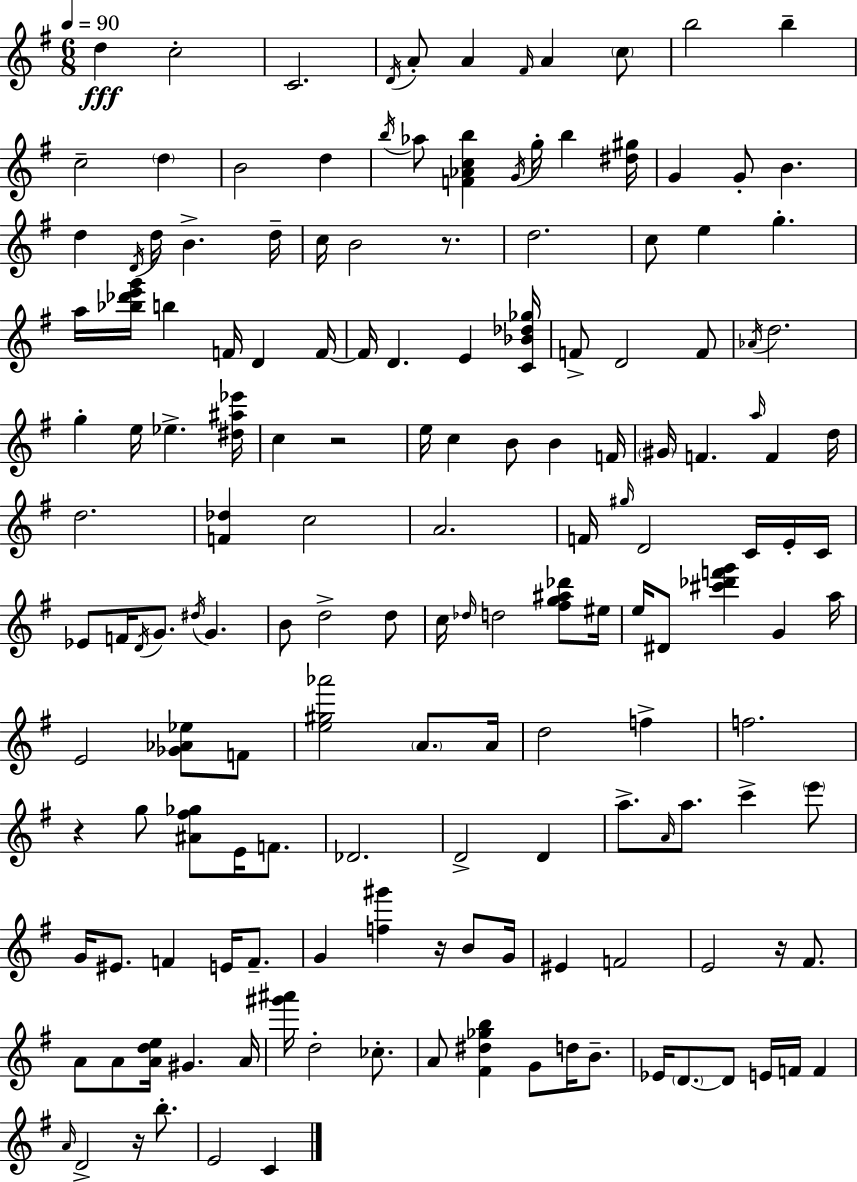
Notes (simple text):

D5/q C5/h C4/h. {D4/s} A4/e A4/q {F#4/s} A4/q C5/e B5/h B5/q C5/h D5/q B4/h D5/q {B5/s} Ab5/e [F4,Ab4,C5,B5]/q {G4/s} G5/s B5/q [D#5,G#5]/s G4/q G4/e B4/q. D5/q {D4/s} D5/s B4/q. D5/s C5/s B4/h R/e. D5/h. C5/e E5/q G5/q. A5/s [Bb5,Db6,E6,G6]/s B5/q F4/s D4/q F4/s F4/s D4/q. E4/q [C4,Bb4,Db5,Gb5]/s F4/e D4/h F4/e {Ab4/s} D5/h. G5/q E5/s Eb5/q. [D#5,A#5,Eb6]/s C5/q R/h E5/s C5/q B4/e B4/q F4/s G#4/s F4/q. {A5/s} F4/q D5/s D5/h. [F4,Db5]/q C5/h A4/h. F4/s {G#5/s} D4/h C4/s E4/s C4/s Eb4/e F4/s {D4/s} G4/e. {D#5/s} G4/q. B4/e D5/h D5/e C5/s {Db5/s} D5/h [F#5,G5,A#5,Db6]/e E#5/s E5/s D#4/e [C#6,Db6,F6,G6]/q G4/q A5/s E4/h [Gb4,Ab4,Eb5]/e F4/e [E5,G#5,Ab6]/h A4/e. A4/s D5/h F5/q F5/h. R/q G5/e [A#4,F#5,Gb5]/e E4/s F4/e. Db4/h. D4/h D4/q A5/e. {A4/s} A5/e. C6/q E6/e G4/s E#4/e. F4/q E4/s F4/e. G4/q [F5,G#6]/q R/s B4/e G4/s E#4/q F4/h E4/h R/s F#4/e. A4/e A4/e [A4,D5,E5]/s G#4/q. A4/s [G#6,A#6]/s D5/h Cb5/e. A4/e [F#4,D#5,Gb5,B5]/q G4/e D5/s B4/e. Eb4/s D4/e. D4/e E4/s F4/s F4/q {A4/s} D4/h R/s B5/e. E4/h C4/q